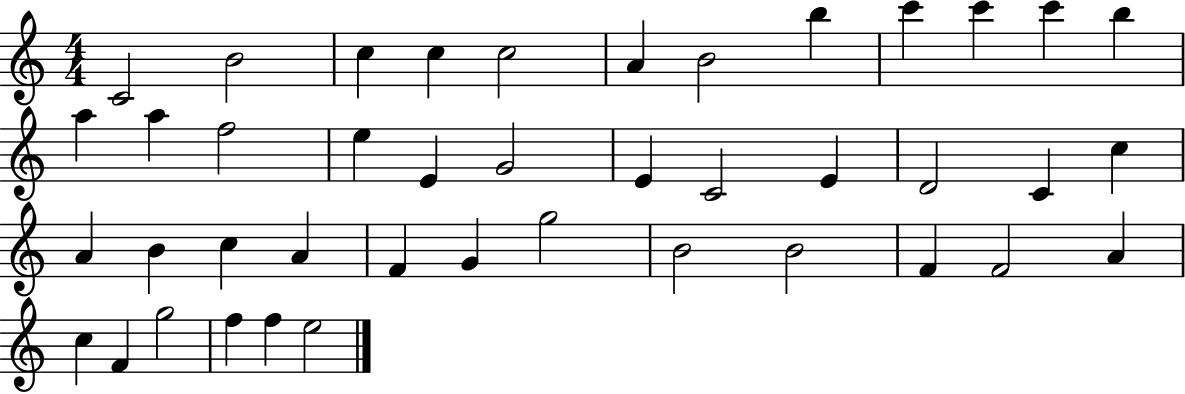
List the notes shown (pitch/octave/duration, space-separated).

C4/h B4/h C5/q C5/q C5/h A4/q B4/h B5/q C6/q C6/q C6/q B5/q A5/q A5/q F5/h E5/q E4/q G4/h E4/q C4/h E4/q D4/h C4/q C5/q A4/q B4/q C5/q A4/q F4/q G4/q G5/h B4/h B4/h F4/q F4/h A4/q C5/q F4/q G5/h F5/q F5/q E5/h